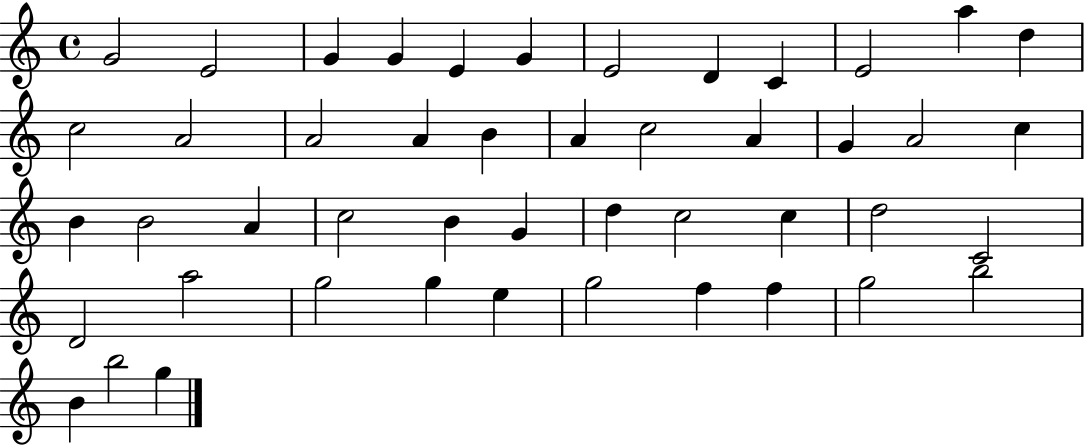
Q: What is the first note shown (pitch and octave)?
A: G4